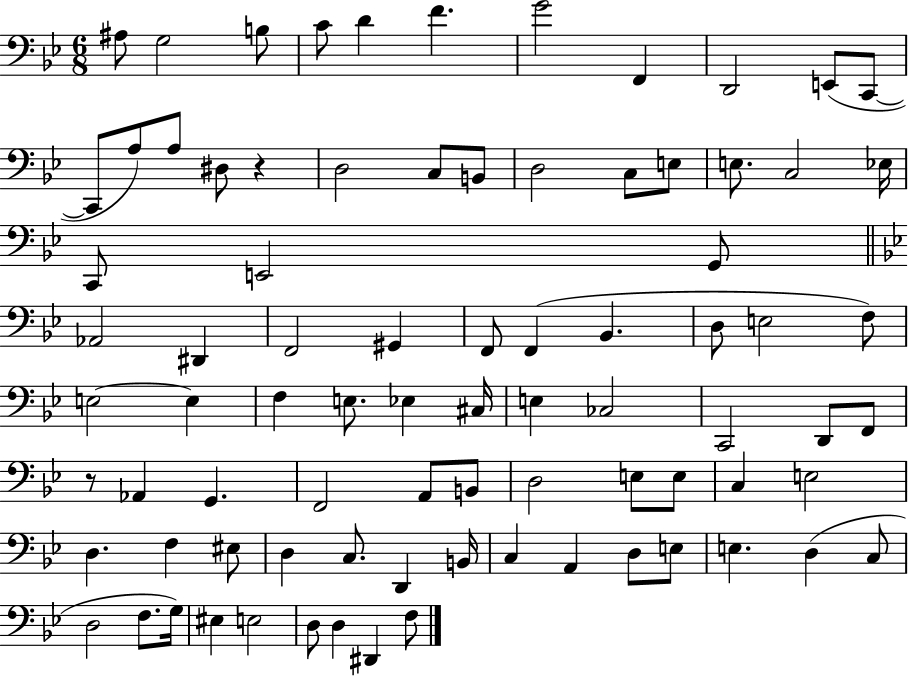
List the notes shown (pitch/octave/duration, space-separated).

A#3/e G3/h B3/e C4/e D4/q F4/q. G4/h F2/q D2/h E2/e C2/e C2/e A3/e A3/e D#3/e R/q D3/h C3/e B2/e D3/h C3/e E3/e E3/e. C3/h Eb3/s C2/e E2/h G2/e Ab2/h D#2/q F2/h G#2/q F2/e F2/q Bb2/q. D3/e E3/h F3/e E3/h E3/q F3/q E3/e. Eb3/q C#3/s E3/q Cb3/h C2/h D2/e F2/e R/e Ab2/q G2/q. F2/h A2/e B2/e D3/h E3/e E3/e C3/q E3/h D3/q. F3/q E#3/e D3/q C3/e. D2/q B2/s C3/q A2/q D3/e E3/e E3/q. D3/q C3/e D3/h F3/e. G3/s E#3/q E3/h D3/e D3/q D#2/q F3/e